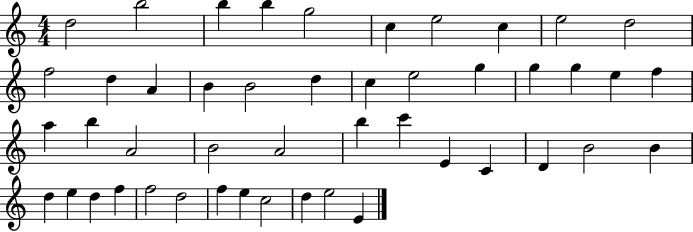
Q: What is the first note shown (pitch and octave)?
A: D5